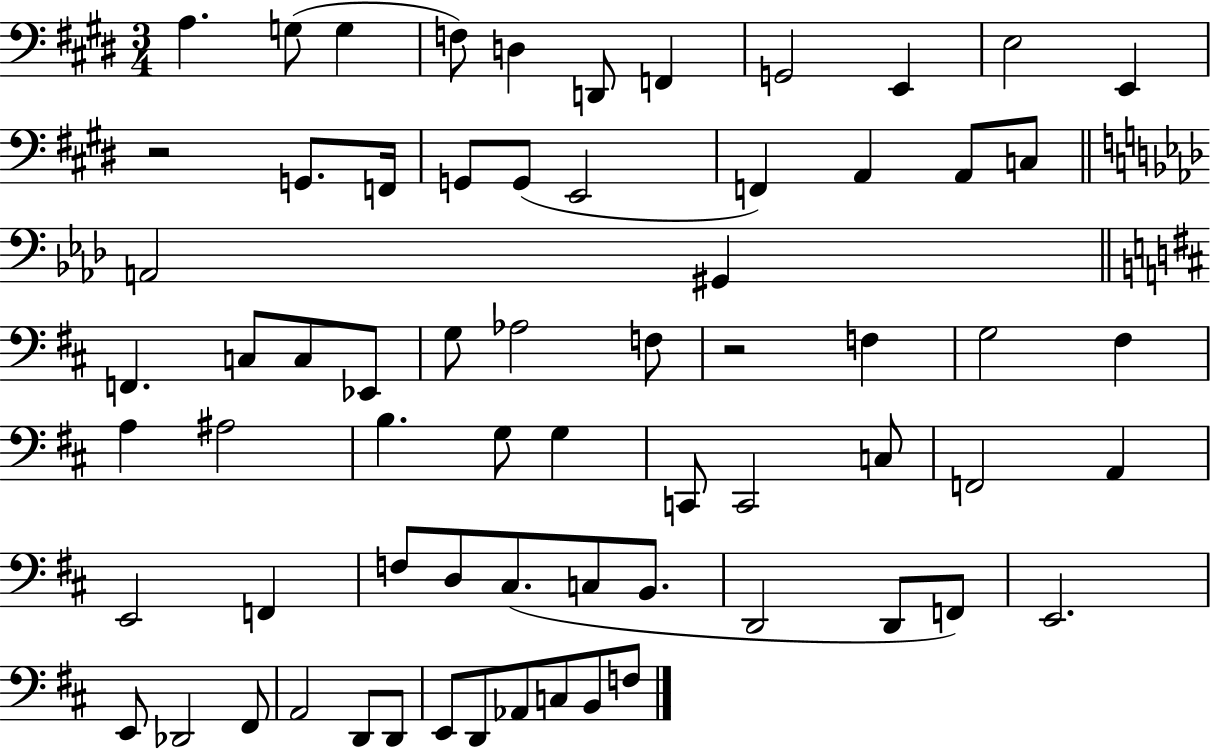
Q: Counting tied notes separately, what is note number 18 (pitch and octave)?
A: A2